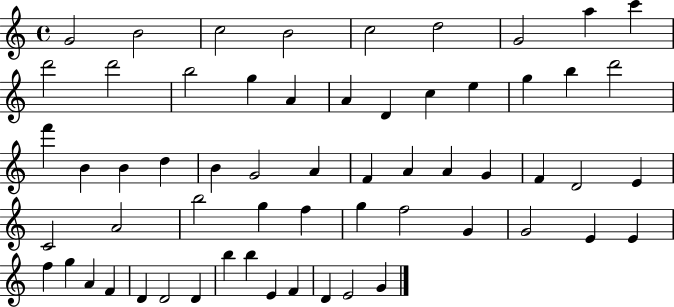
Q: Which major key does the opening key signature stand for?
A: C major